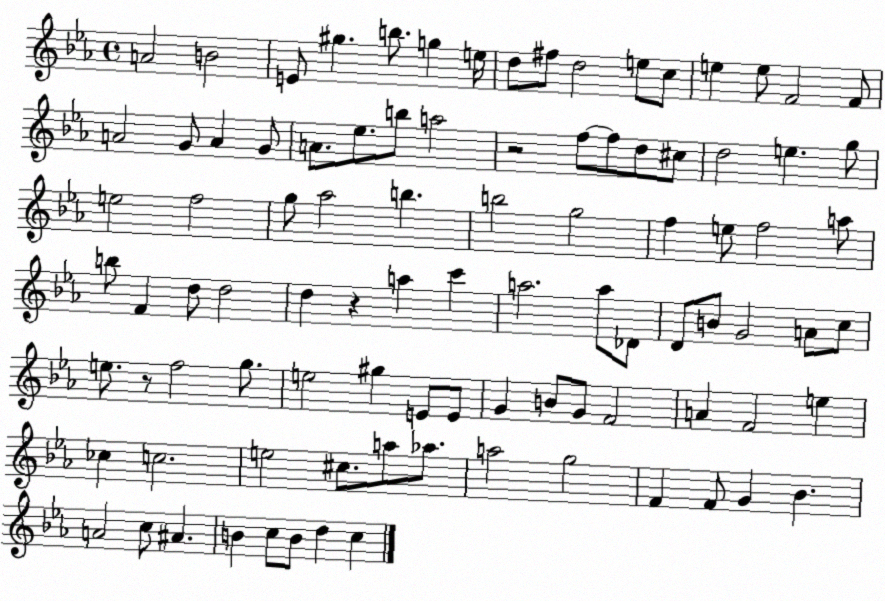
X:1
T:
M:C
L:1/8
K:Eb
=A4 =B4 | =E ^g3 =b3/2 =g2 =e/2 | d ^f d4 =e c | =e2 =e F4 F |
=A4 G =A2 G | =A3/2 e3/2 =b =a4 | z4 f- f d ^c | d4 =e3 g |
=e4 f4 | g a4 =b3 | =b4 g4 | f2 =e f4 =a |
=b F2 d d4 | d2 z2 =a2 c'2 | =a6 =a _D | D =B G4 =A c |
=e3/2 z f4 g3/2 | =e4 ^g2 =E =E | G2 =B G F4 | =A2 F4 =e2 |
_c2 =c6 | =e4 ^c3/2 =a _a3/2 | =a4 g4 | F2 F G2 B3 |
=A4 c ^A3 | =B2 c =B d2 c2 |]